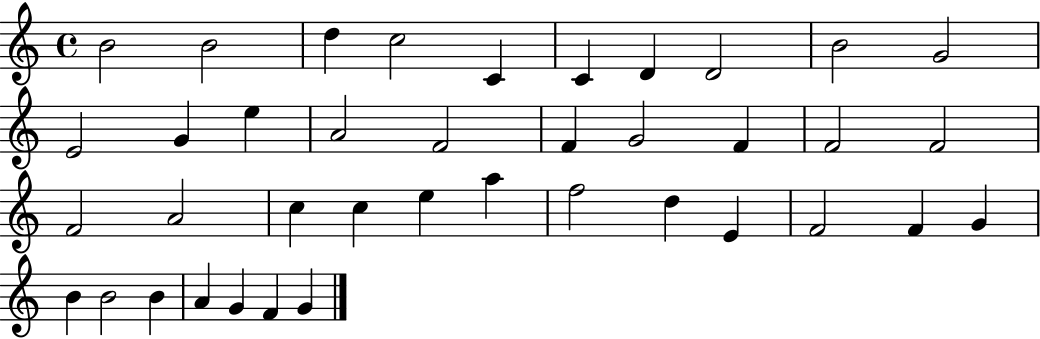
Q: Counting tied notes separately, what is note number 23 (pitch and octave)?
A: C5